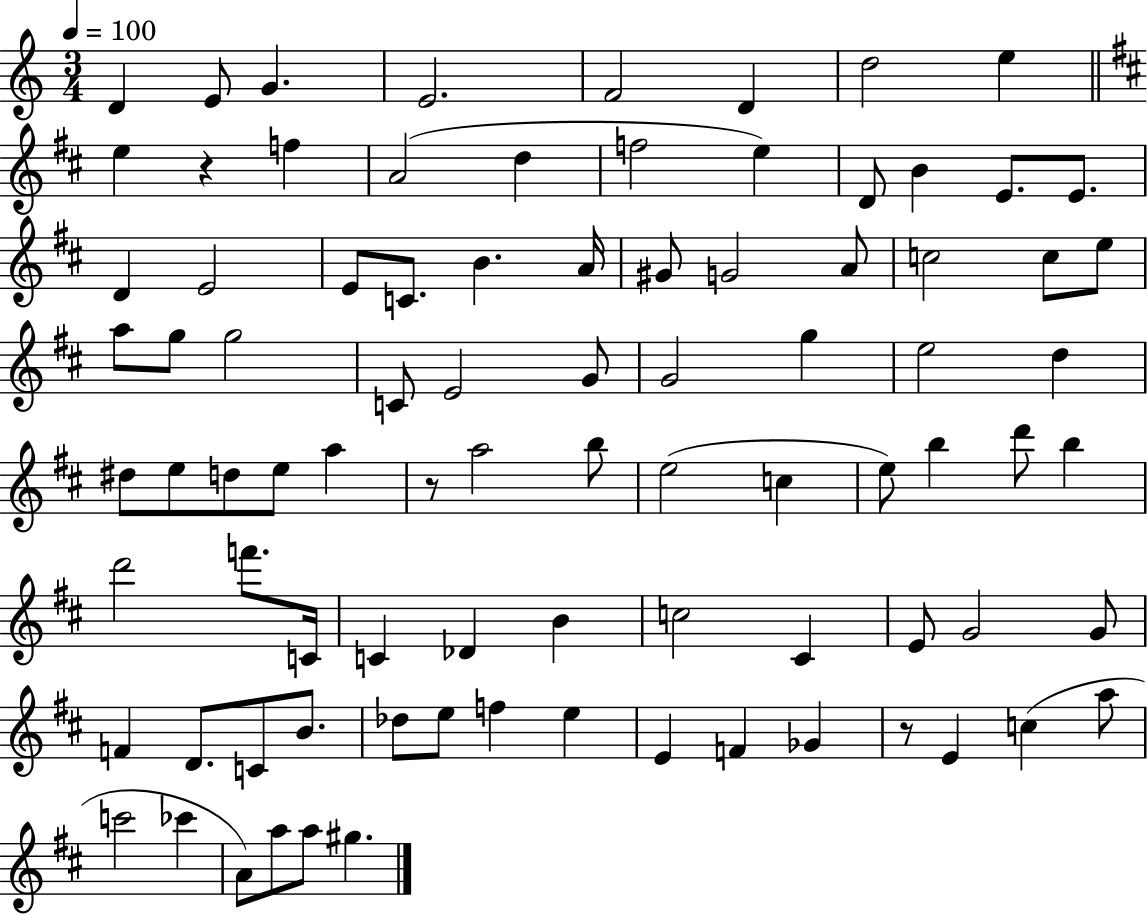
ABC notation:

X:1
T:
M:3/4
L:1/8
Q:1/4=100
K:C
D2 E G3 | E6 | F4 D2 | d4 e2 ||
K:D
e2 z2 =f2 | (A4 d2 | =f4 e2) | D B2 E3/2 E3/2 |
D2 E4 | E =C3/2 B3 A/2 | ^G =G4 A | =c4 =c e |
a g g4 | =C E4 G | G4 g2 | e4 d2 |
^d e =d e a2 | z a4 b | (e4 =c2 | e) b2 d' b2 |
d'4 =f'3/2 =C/2 | =C2 _D2 B2 | =c4 ^C2 | E G4 G |
=F2 D3/2 =C B3/2 | _d e =f2 e2 | E2 =F2 _G2 | z E2 (=c2 a |
=c'4 _c'2 | A) a a ^g3 |]